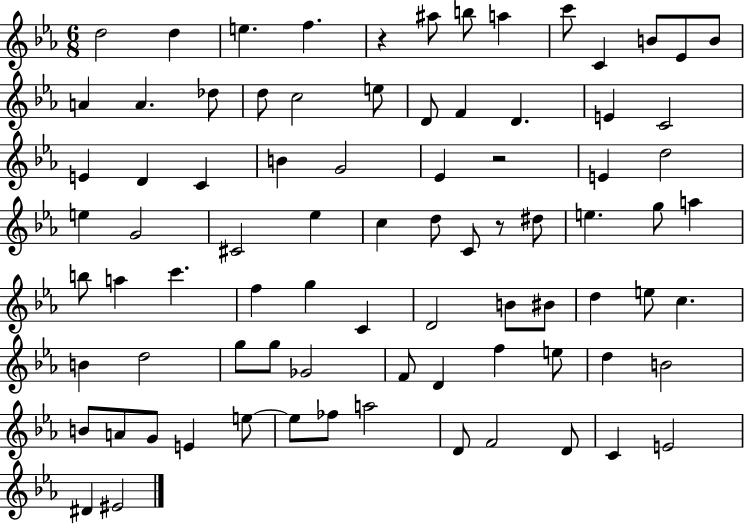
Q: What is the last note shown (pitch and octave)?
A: E#4